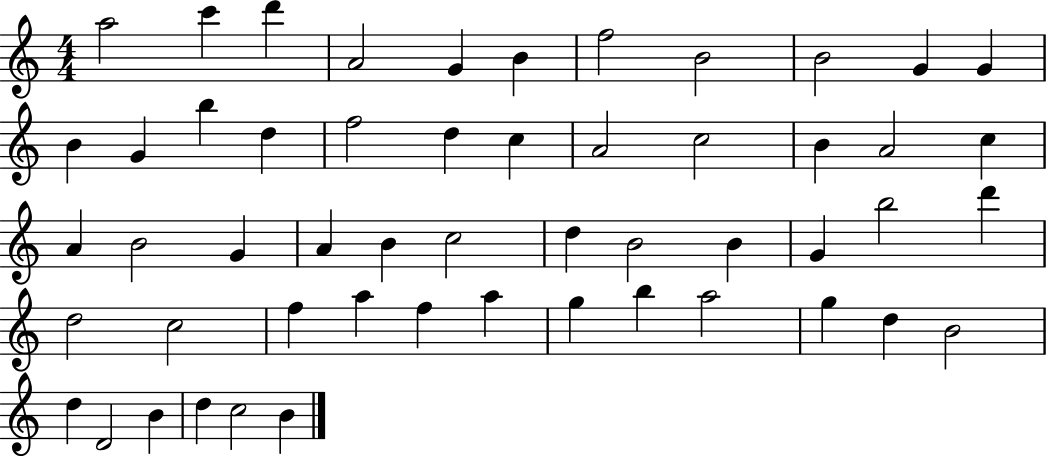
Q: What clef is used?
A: treble